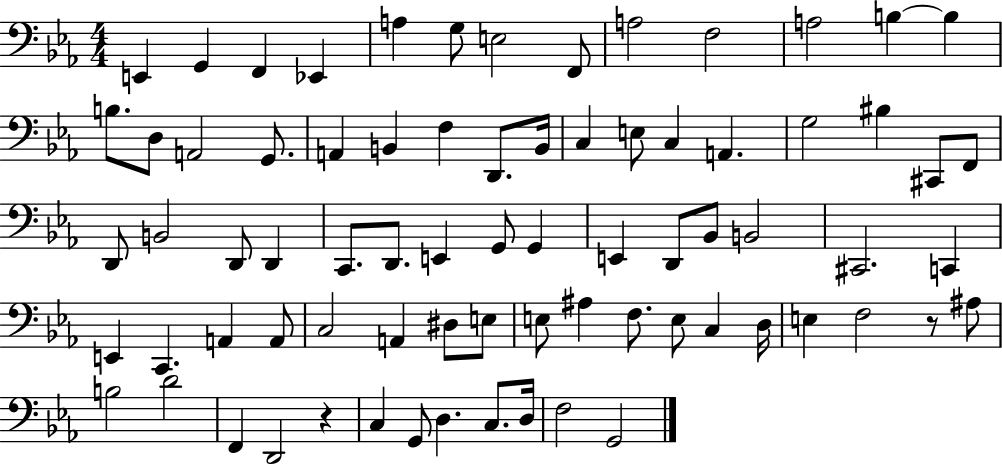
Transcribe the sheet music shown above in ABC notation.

X:1
T:
M:4/4
L:1/8
K:Eb clef=bass
=E,,2 G,,2 F,,2 _E,,2 | =A,2 G, =E,4 F,, | =A,4 F,4 | =A,4 =B,2- =B,2 |
=B,3/2 D, =A,,4 G,,3/2 | =A,,2 =B,,2 F,2 D,,3/2 =B,,/2 | C,2 =E, C,2 =A,,3 | G,4 ^B,2 ^C,, F,, |
D,, =B,,4 D,, D,,2 | C,,3/2 D,,3/2 =E,,2 G,, G,,2 | =E,,2 D,, B,, =B,,4 | ^C,,6 =C,,2 |
=E,,2 C,,3 =A,,2 =A,, | C,4 =A,,2 ^D, =E, | =E, ^A,2 F,3/2 =E, C,2 D,/2 | =E,2 F,4 z ^A, |
=B,4 D4 | F,,2 D,,4 z2 | C,2 G,, D,3 C,3/2 D,/2 | F,4 G,,4 |]